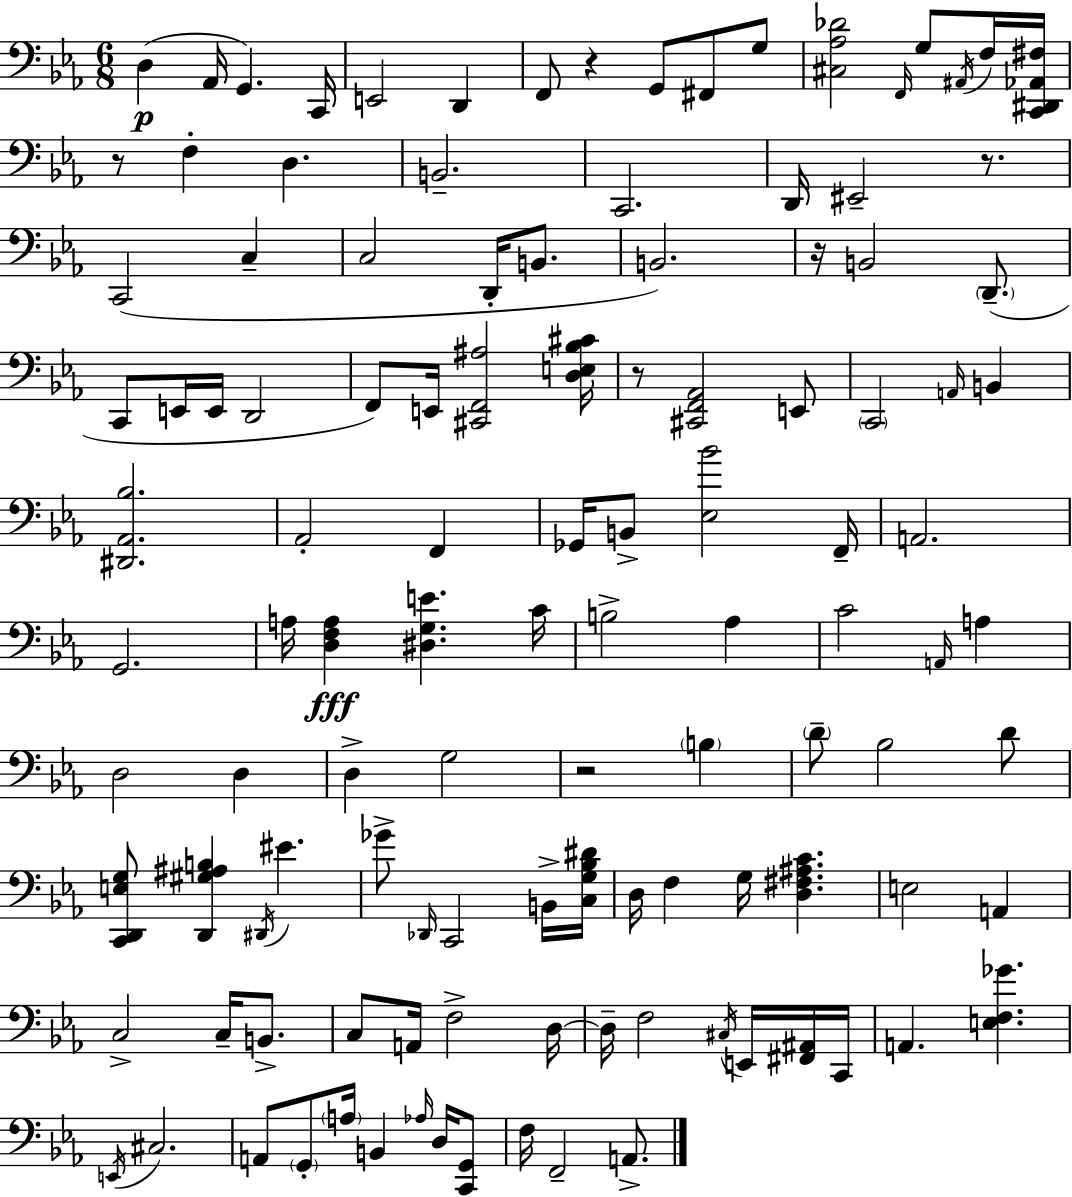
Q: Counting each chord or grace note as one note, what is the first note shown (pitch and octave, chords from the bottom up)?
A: D3